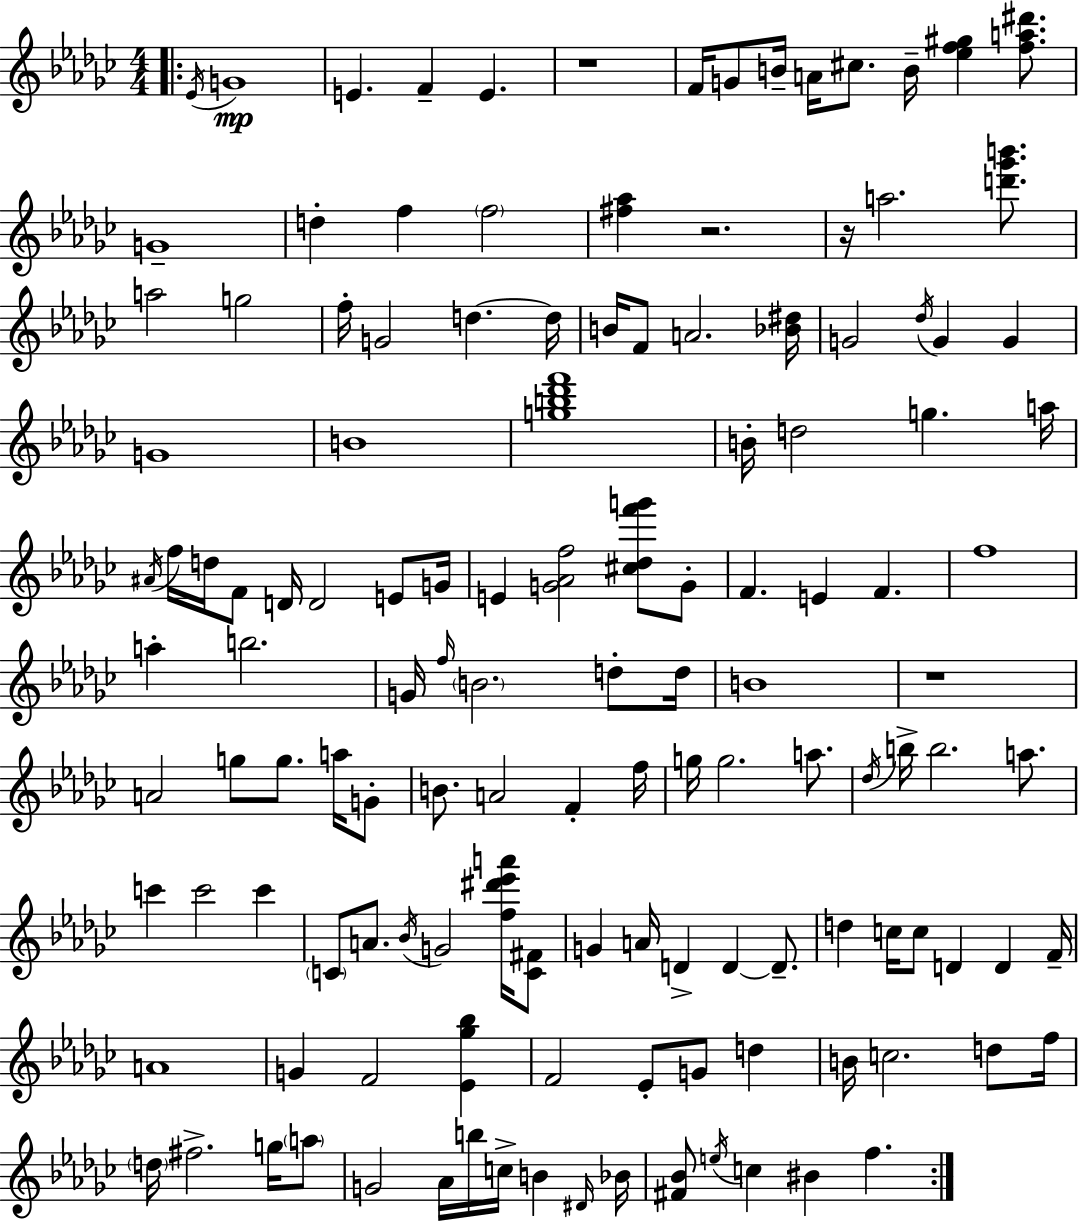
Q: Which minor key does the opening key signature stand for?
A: Eb minor